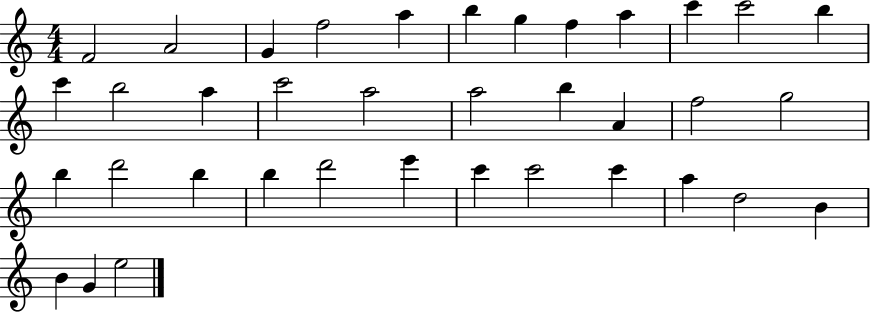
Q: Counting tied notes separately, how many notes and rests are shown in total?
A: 37